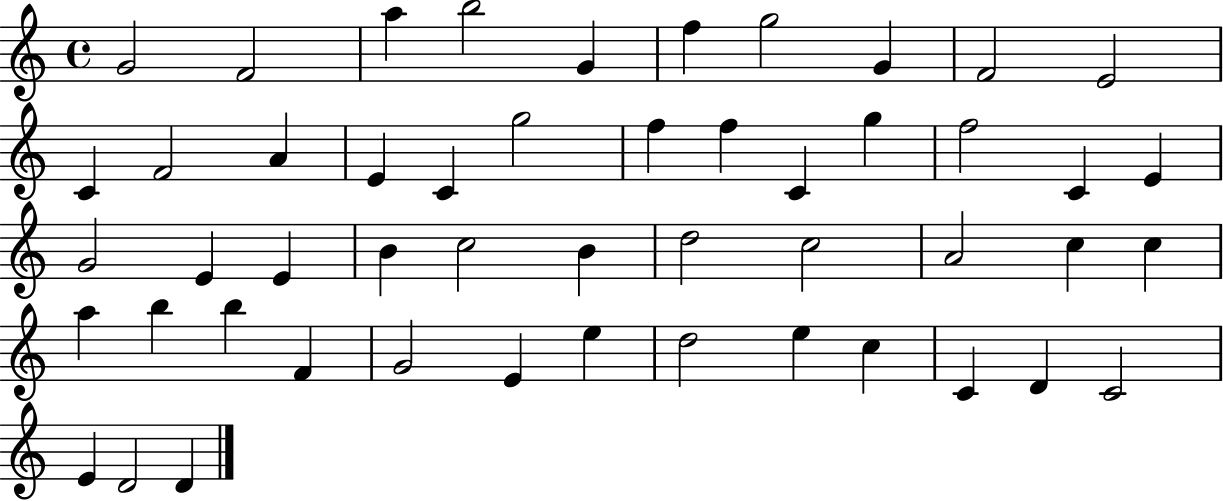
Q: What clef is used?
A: treble